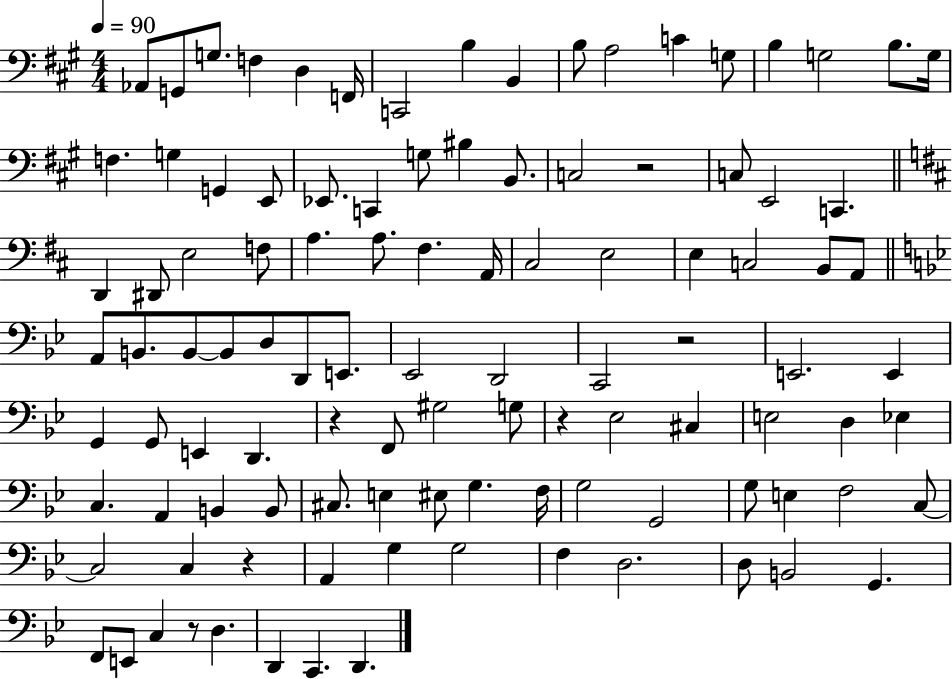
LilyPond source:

{
  \clef bass
  \numericTimeSignature
  \time 4/4
  \key a \major
  \tempo 4 = 90
  aes,8 g,8 g8. f4 d4 f,16 | c,2 b4 b,4 | b8 a2 c'4 g8 | b4 g2 b8. g16 | \break f4. g4 g,4 e,8 | ees,8. c,4 g8 bis4 b,8. | c2 r2 | c8 e,2 c,4. | \break \bar "||" \break \key b \minor d,4 dis,8 e2 f8 | a4. a8. fis4. a,16 | cis2 e2 | e4 c2 b,8 a,8 | \break \bar "||" \break \key g \minor a,8 b,8. b,8~ b,8 d8 d,8 e,8. | ees,2 d,2 | c,2 r2 | e,2. e,4 | \break g,4 g,8 e,4 d,4. | r4 f,8 gis2 g8 | r4 ees2 cis4 | e2 d4 ees4 | \break c4. a,4 b,4 b,8 | cis8. e4 eis8 g4. f16 | g2 g,2 | g8 e4 f2 c8~ | \break c2 c4 r4 | a,4 g4 g2 | f4 d2. | d8 b,2 g,4. | \break f,8 e,8 c4 r8 d4. | d,4 c,4. d,4. | \bar "|."
}